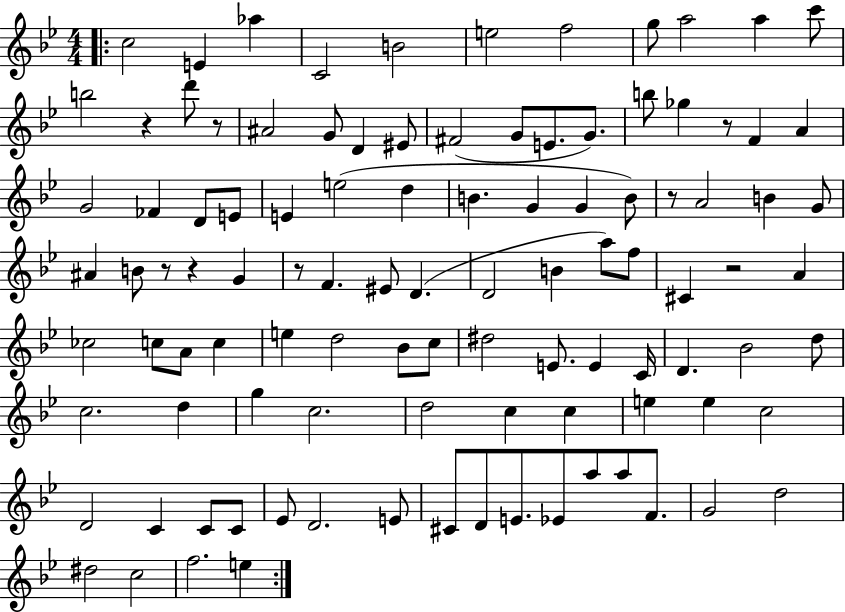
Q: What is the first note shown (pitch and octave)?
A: C5